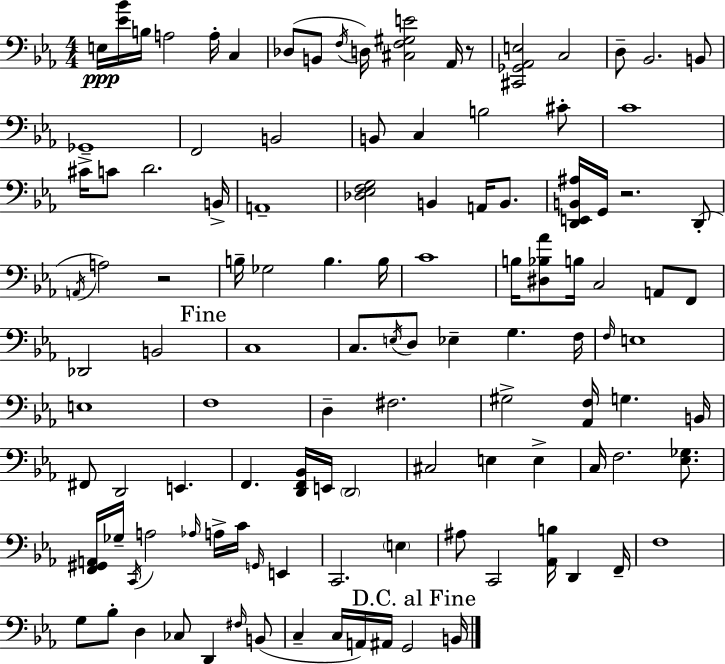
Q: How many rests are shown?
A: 3